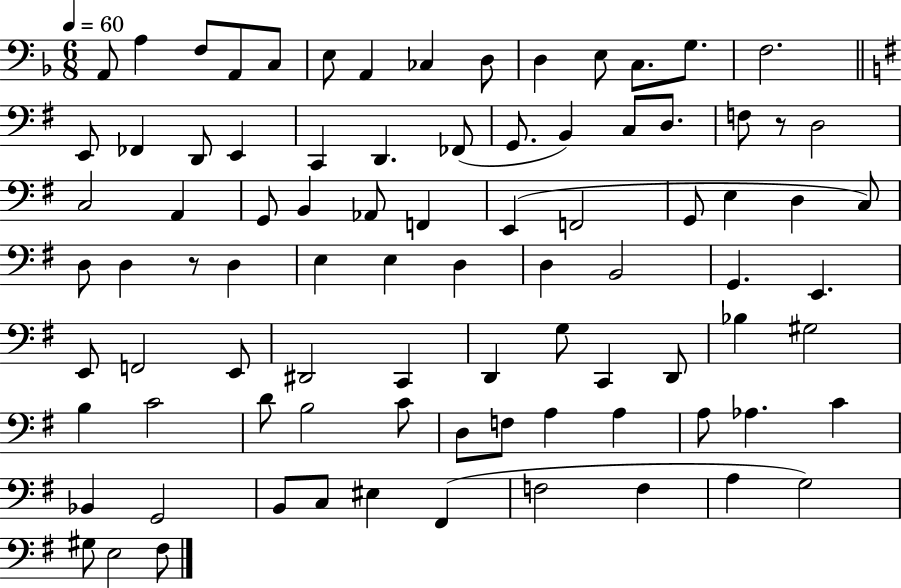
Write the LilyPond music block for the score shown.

{
  \clef bass
  \numericTimeSignature
  \time 6/8
  \key f \major
  \tempo 4 = 60
  a,8 a4 f8 a,8 c8 | e8 a,4 ces4 d8 | d4 e8 c8. g8. | f2. | \break \bar "||" \break \key e \minor e,8 fes,4 d,8 e,4 | c,4 d,4. fes,8( | g,8. b,4) c8 d8. | f8 r8 d2 | \break c2 a,4 | g,8 b,4 aes,8 f,4 | e,4( f,2 | g,8 e4 d4 c8) | \break d8 d4 r8 d4 | e4 e4 d4 | d4 b,2 | g,4. e,4. | \break e,8 f,2 e,8 | dis,2 c,4 | d,4 g8 c,4 d,8 | bes4 gis2 | \break b4 c'2 | d'8 b2 c'8 | d8 f8 a4 a4 | a8 aes4. c'4 | \break bes,4 g,2 | b,8 c8 eis4 fis,4( | f2 f4 | a4 g2) | \break gis8 e2 fis8 | \bar "|."
}